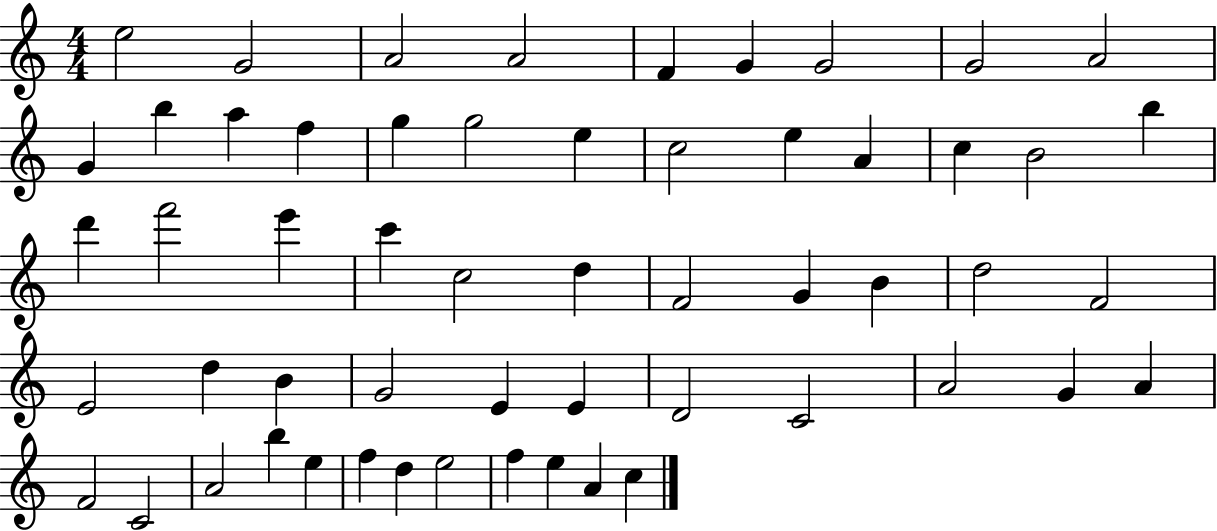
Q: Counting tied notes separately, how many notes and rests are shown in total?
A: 56